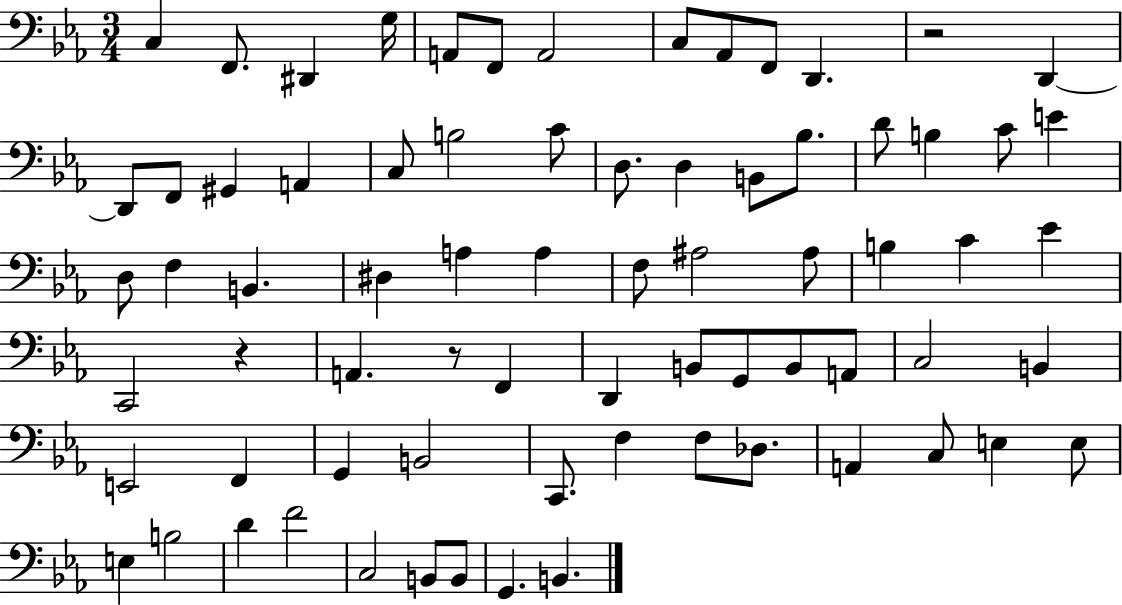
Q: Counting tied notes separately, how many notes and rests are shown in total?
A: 73